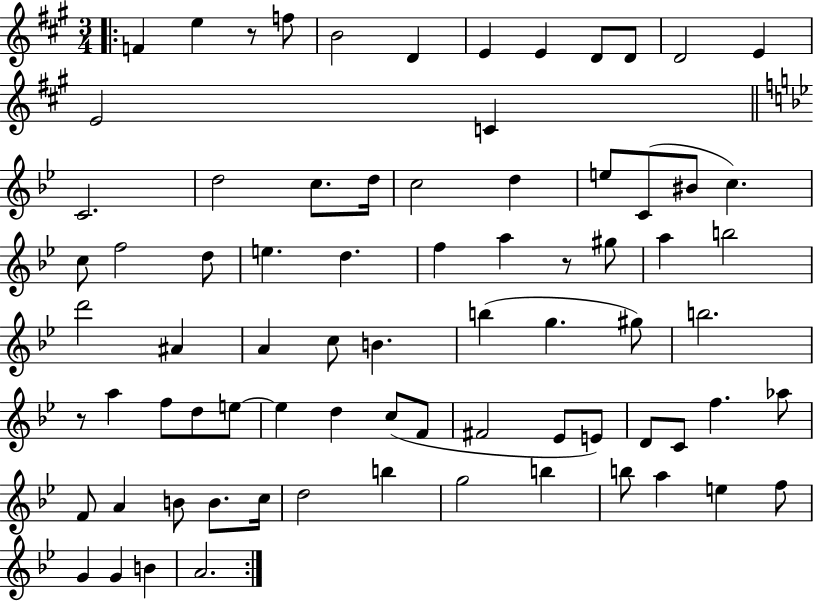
F4/q E5/q R/e F5/e B4/h D4/q E4/q E4/q D4/e D4/e D4/h E4/q E4/h C4/q C4/h. D5/h C5/e. D5/s C5/h D5/q E5/e C4/e B#4/e C5/q. C5/e F5/h D5/e E5/q. D5/q. F5/q A5/q R/e G#5/e A5/q B5/h D6/h A#4/q A4/q C5/e B4/q. B5/q G5/q. G#5/e B5/h. R/e A5/q F5/e D5/e E5/e E5/q D5/q C5/e F4/e F#4/h Eb4/e E4/e D4/e C4/e F5/q. Ab5/e F4/e A4/q B4/e B4/e. C5/s D5/h B5/q G5/h B5/q B5/e A5/q E5/q F5/e G4/q G4/q B4/q A4/h.